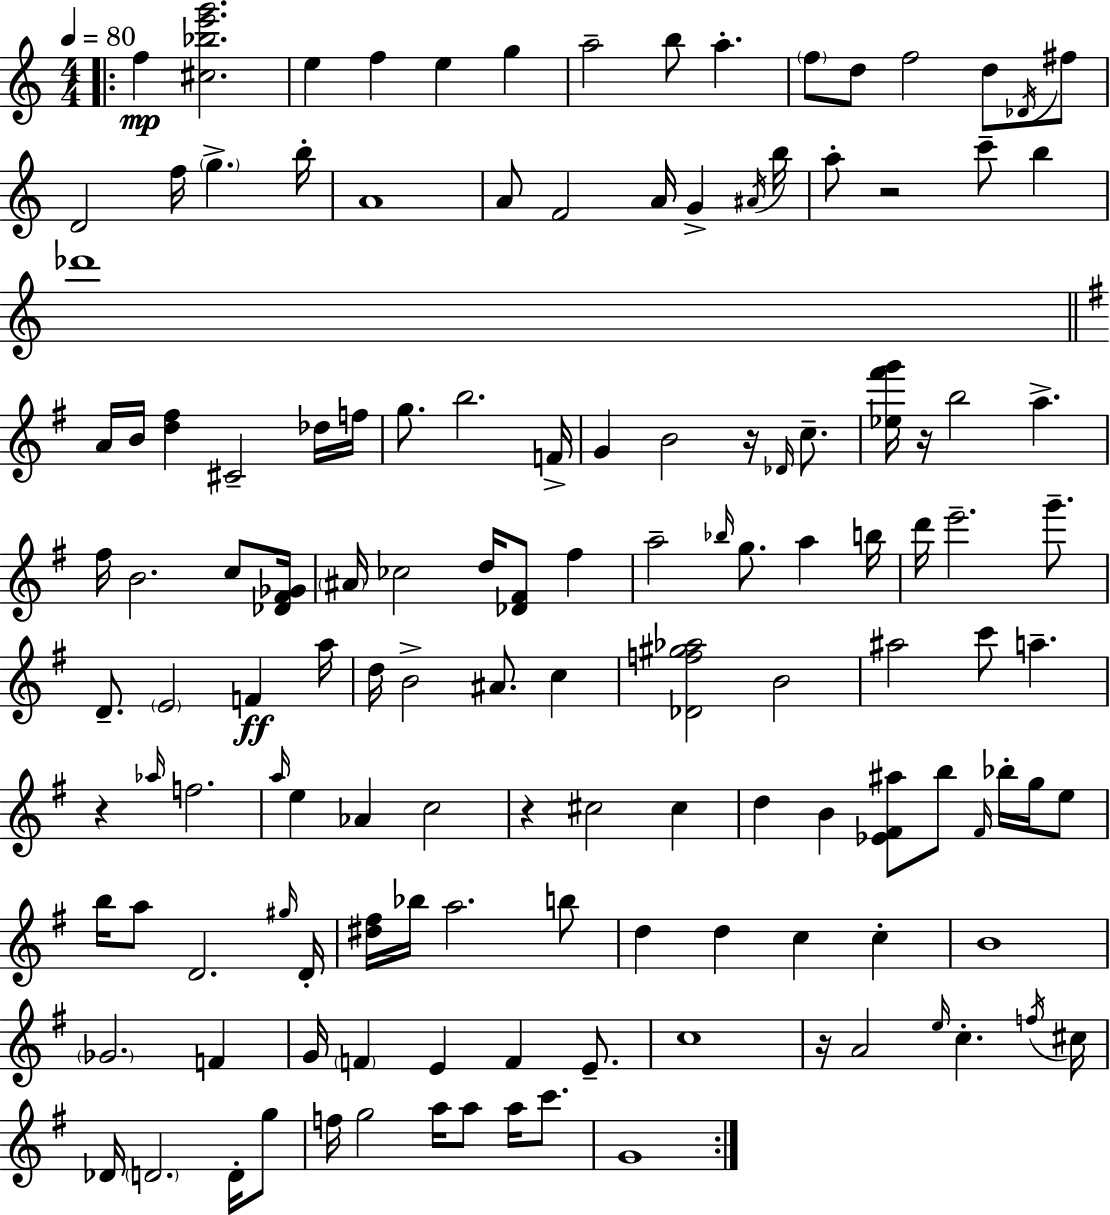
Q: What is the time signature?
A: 4/4